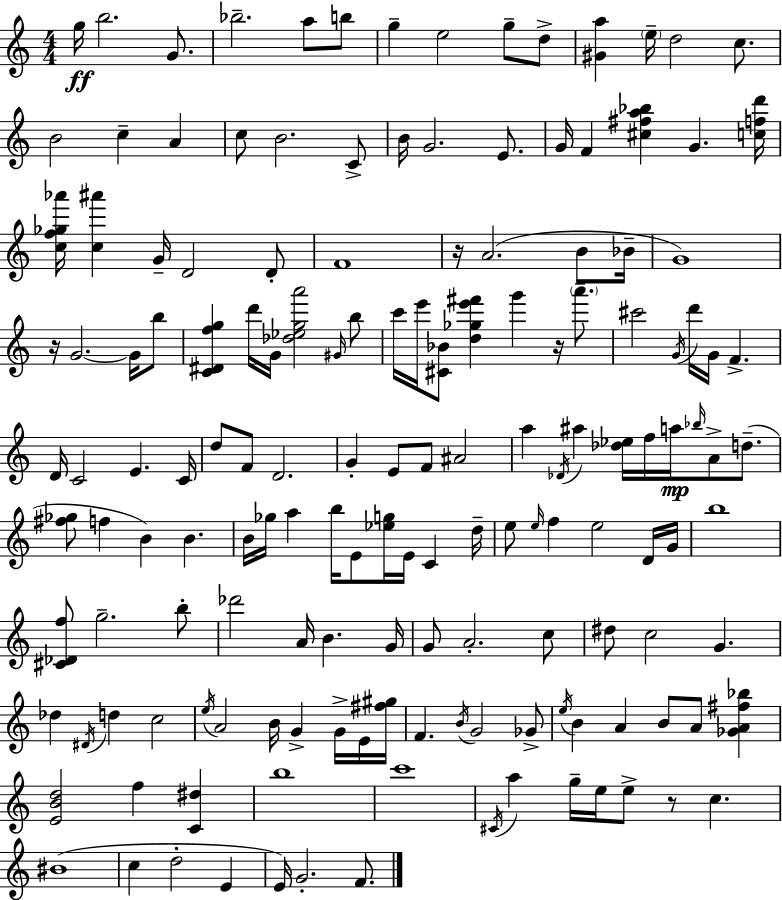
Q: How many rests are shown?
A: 4